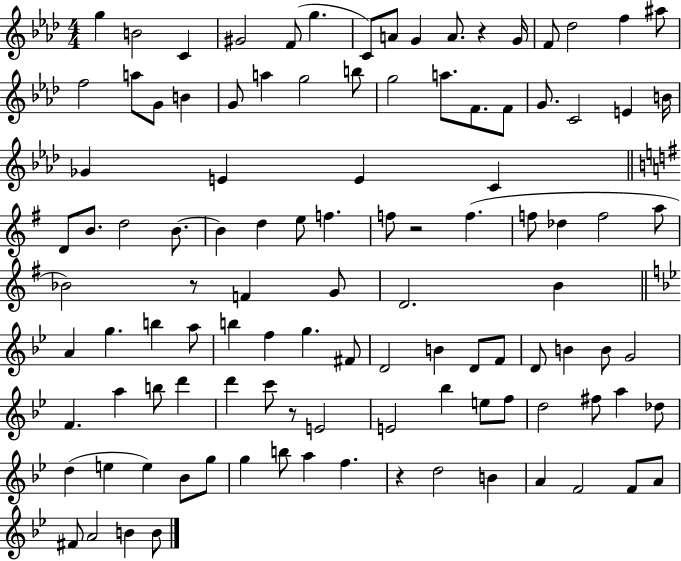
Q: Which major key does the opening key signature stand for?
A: Ab major